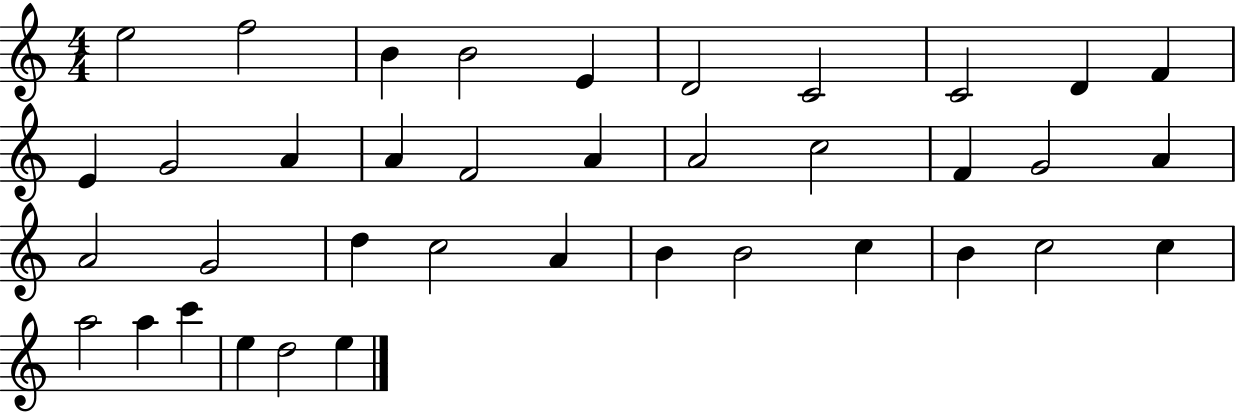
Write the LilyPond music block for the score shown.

{
  \clef treble
  \numericTimeSignature
  \time 4/4
  \key c \major
  e''2 f''2 | b'4 b'2 e'4 | d'2 c'2 | c'2 d'4 f'4 | \break e'4 g'2 a'4 | a'4 f'2 a'4 | a'2 c''2 | f'4 g'2 a'4 | \break a'2 g'2 | d''4 c''2 a'4 | b'4 b'2 c''4 | b'4 c''2 c''4 | \break a''2 a''4 c'''4 | e''4 d''2 e''4 | \bar "|."
}